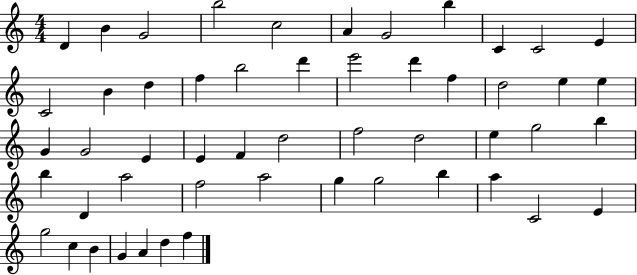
D4/q B4/q G4/h B5/h C5/h A4/q G4/h B5/q C4/q C4/h E4/q C4/h B4/q D5/q F5/q B5/h D6/q E6/h D6/q F5/q D5/h E5/q E5/q G4/q G4/h E4/q E4/q F4/q D5/h F5/h D5/h E5/q G5/h B5/q B5/q D4/q A5/h F5/h A5/h G5/q G5/h B5/q A5/q C4/h E4/q G5/h C5/q B4/q G4/q A4/q D5/q F5/q